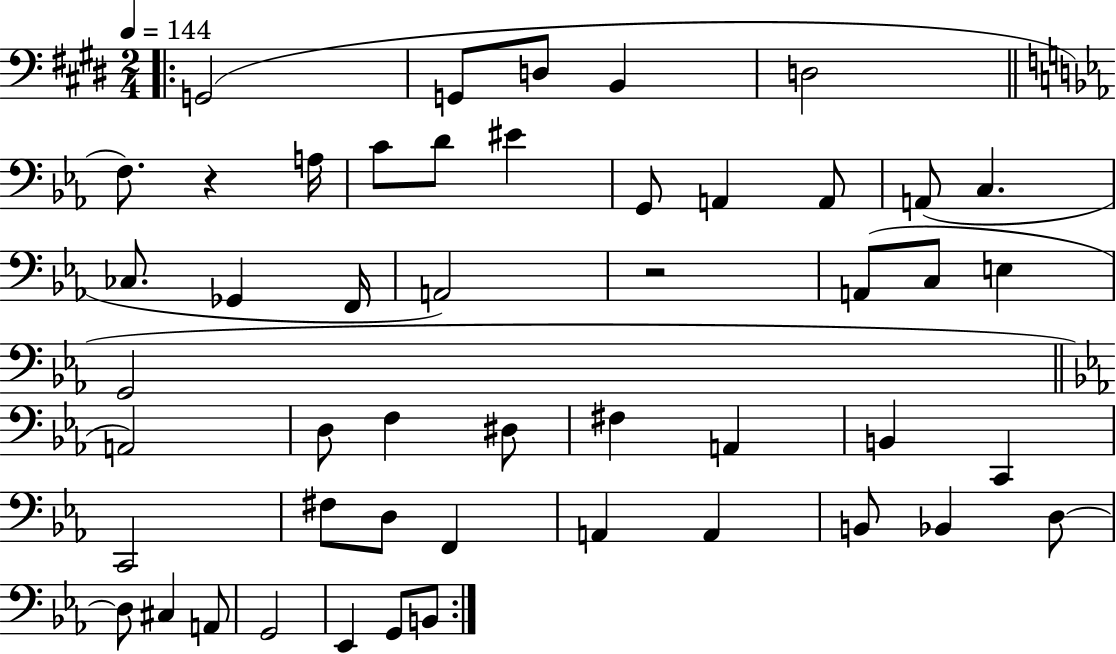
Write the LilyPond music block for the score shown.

{
  \clef bass
  \numericTimeSignature
  \time 2/4
  \key e \major
  \tempo 4 = 144
  \repeat volta 2 { \bar ".|:" g,2( | g,8 d8 b,4 | d2 | \bar "||" \break \key ees \major f8.) r4 a16 | c'8 d'8 eis'4 | g,8 a,4 a,8 | a,8( c4. | \break ces8. ges,4 f,16 | a,2) | r2 | a,8( c8 e4 | \break g,2 | \bar "||" \break \key ees \major a,2) | d8 f4 dis8 | fis4 a,4 | b,4 c,4 | \break c,2 | fis8 d8 f,4 | a,4 a,4 | b,8 bes,4 d8~ | \break d8 cis4 a,8 | g,2 | ees,4 g,8 b,8 | }
}